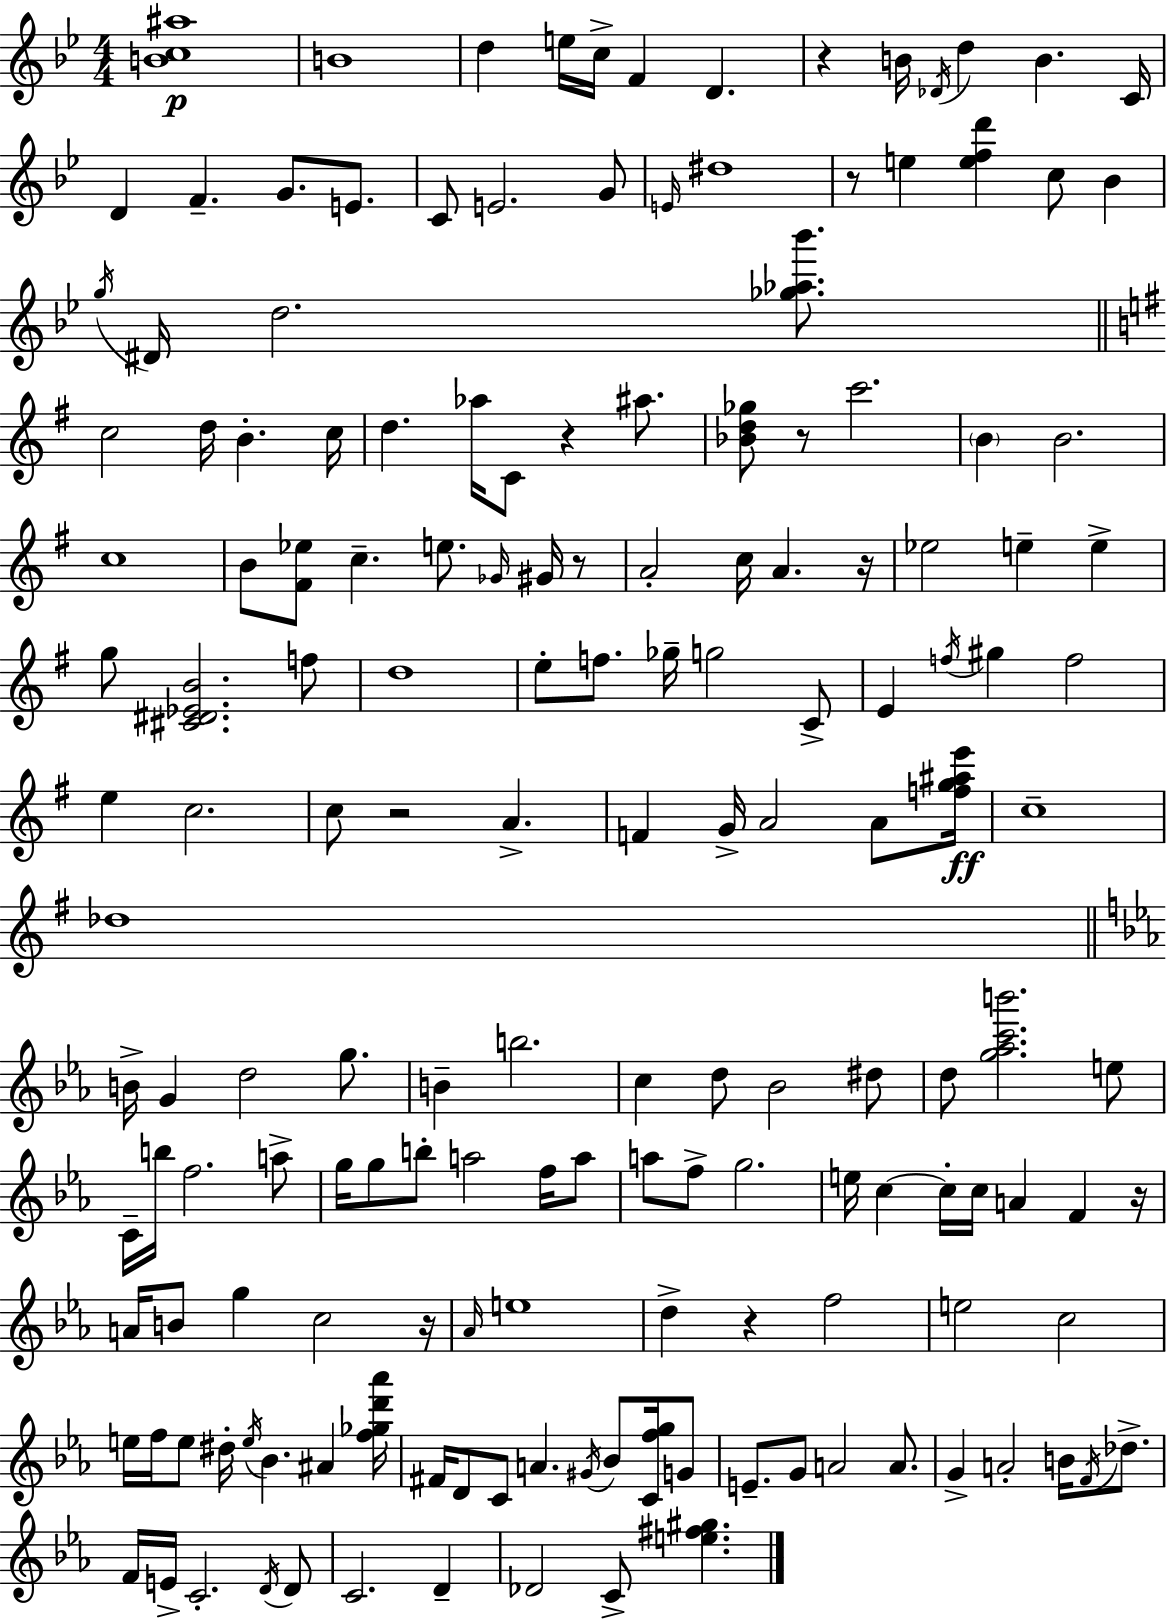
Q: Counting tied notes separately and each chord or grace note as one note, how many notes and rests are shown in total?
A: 165